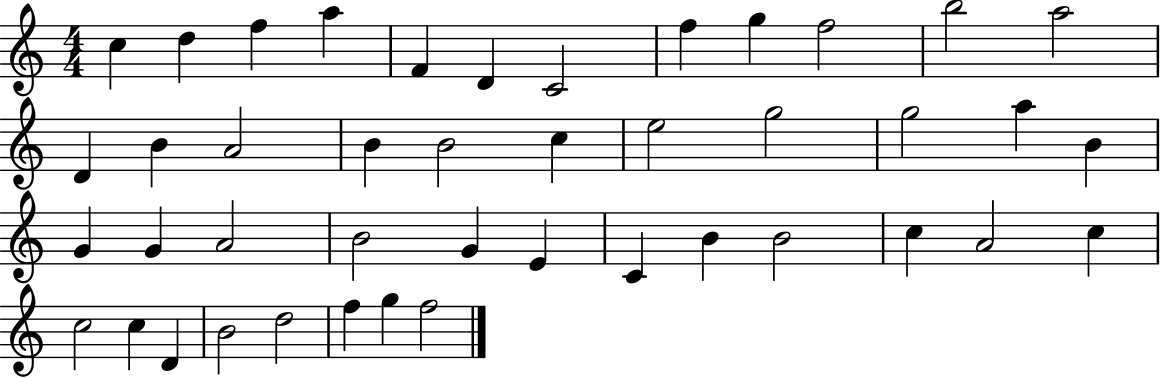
C5/q D5/q F5/q A5/q F4/q D4/q C4/h F5/q G5/q F5/h B5/h A5/h D4/q B4/q A4/h B4/q B4/h C5/q E5/h G5/h G5/h A5/q B4/q G4/q G4/q A4/h B4/h G4/q E4/q C4/q B4/q B4/h C5/q A4/h C5/q C5/h C5/q D4/q B4/h D5/h F5/q G5/q F5/h